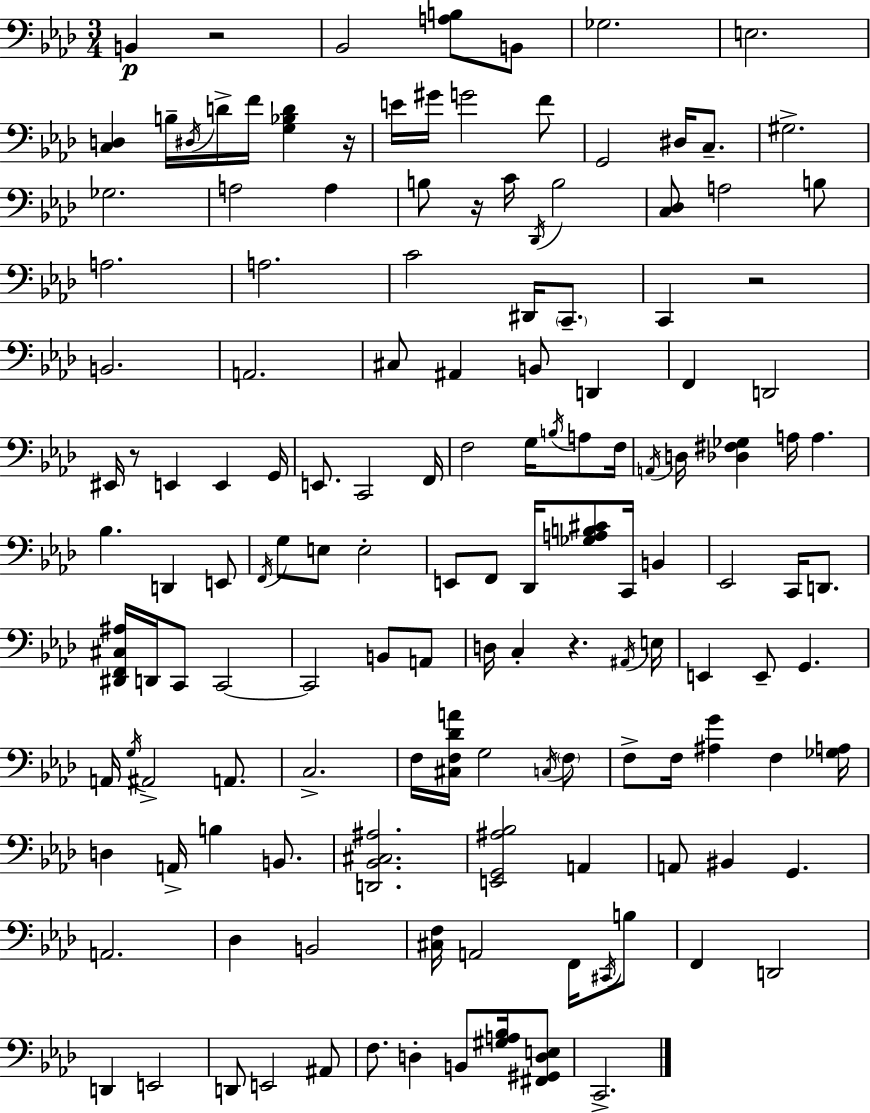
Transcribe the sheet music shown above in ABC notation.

X:1
T:
M:3/4
L:1/8
K:Ab clef=bass
!p!=B,,2 z4 | B,,4 [=A,=B,] =B,, | _G,6 | =E,6 |
[C,=D,]2 !tenuto!=B,/2 {/^D,/2} !accent!=D/2 F/2 [G,_B,=D]2 z/2 | =E/2 ^G/2 =G4 F | G,,4 ^D,/2 !tenuto!C,3/2 | !accent!^G,6 |
_G,6 | =A,4 =A,2 | =B, z/2 C/2 {/D,,/2} =B,4 | [C,D,] =A,4 =B, |
=A,6 | =A,6 | C4 ^D,,/2 !tenuto!C,,3/2 | C,,2 z4 |
=B,,6 | =A,,6 | ^C, ^A,,2 =B,, =D,,2 | F,,2 =D,,4 |
^E,,/2 z =E,,2 =E,,2 G,,/2 | =E,,3/2 C,,4 F,,/2 | F,4 G,/2 {/=B,/2} =A, F,/2 | {/=A,,/2} =D,/2 [_D,^F,_G,]2 =A,/2 =A,3 |
B,3 =D,,2 =E,, | {/F,,/2} G, =E, .=E,4 | =E,, F,, D,,/2 [_G,=A,=B,^C] =C,,/2 =B,,2 | E,,4 C,,/2 =D,,3/2 |
[^D,,F,,^C,^A,]/2 =D,,/2 =C,, =C,,4- | C,,4 =B,, =A,, | =D,/2 .C,2 z3 {/^A,,/2} =E,/2 | =E,,2 !tenuto!=E,, G,,3 |
=A,,/2 {/G,/2} !accent!^A,,4 =A,,3/2 | !accent!C,6 | F,/2 [^C,F,D=A]/2 G,4 {/=C,/2} F, | !accent!F, F,/2 [^A,G]2 F,2 [_G,=A,]/2 |
=D,2 !accent!=A,,/2 =B,2 =B,,3/2 | [=D,,B,,^C,^A,]6 | [=E,,G,,^A,B,]4 =A,,2 | =A,, ^B,,2 G,,3 |
=A,,6 | D,2 =B,,4 | [^C,F,]/2 =A,,4 F,,/2 {/^C,,/2} =B, | F,,2 =D,,4 |
=D,,2 =E,,4 | =D,, =E,,4 ^A,, | F,3/2 .=D,2 =B,, [^G,=A,_B,]/2 [^F,,^G,,=D,=E,] | !accent!C,,6 |]